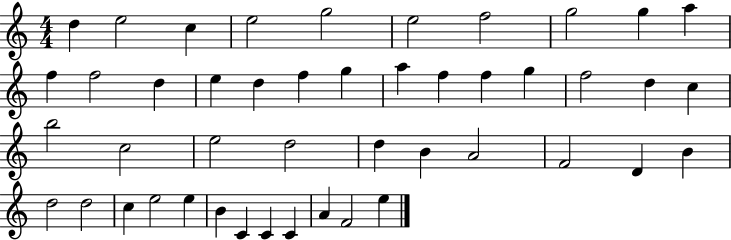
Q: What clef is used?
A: treble